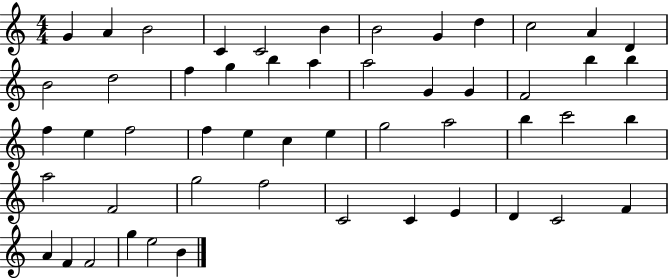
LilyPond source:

{
  \clef treble
  \numericTimeSignature
  \time 4/4
  \key c \major
  g'4 a'4 b'2 | c'4 c'2 b'4 | b'2 g'4 d''4 | c''2 a'4 d'4 | \break b'2 d''2 | f''4 g''4 b''4 a''4 | a''2 g'4 g'4 | f'2 b''4 b''4 | \break f''4 e''4 f''2 | f''4 e''4 c''4 e''4 | g''2 a''2 | b''4 c'''2 b''4 | \break a''2 f'2 | g''2 f''2 | c'2 c'4 e'4 | d'4 c'2 f'4 | \break a'4 f'4 f'2 | g''4 e''2 b'4 | \bar "|."
}